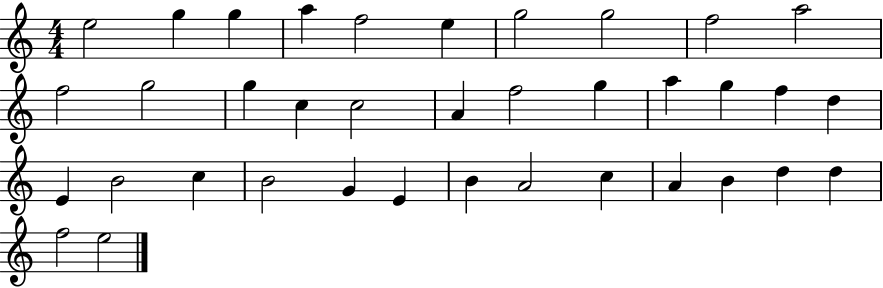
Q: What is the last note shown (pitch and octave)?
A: E5